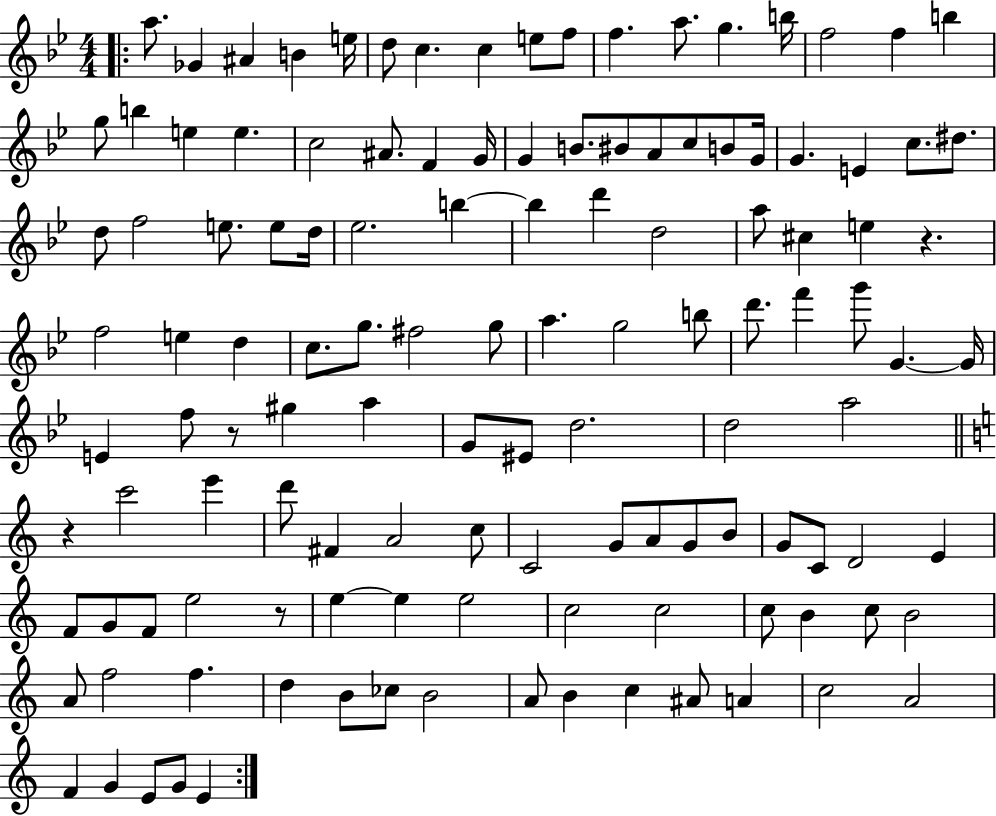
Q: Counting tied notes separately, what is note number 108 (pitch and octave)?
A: B4